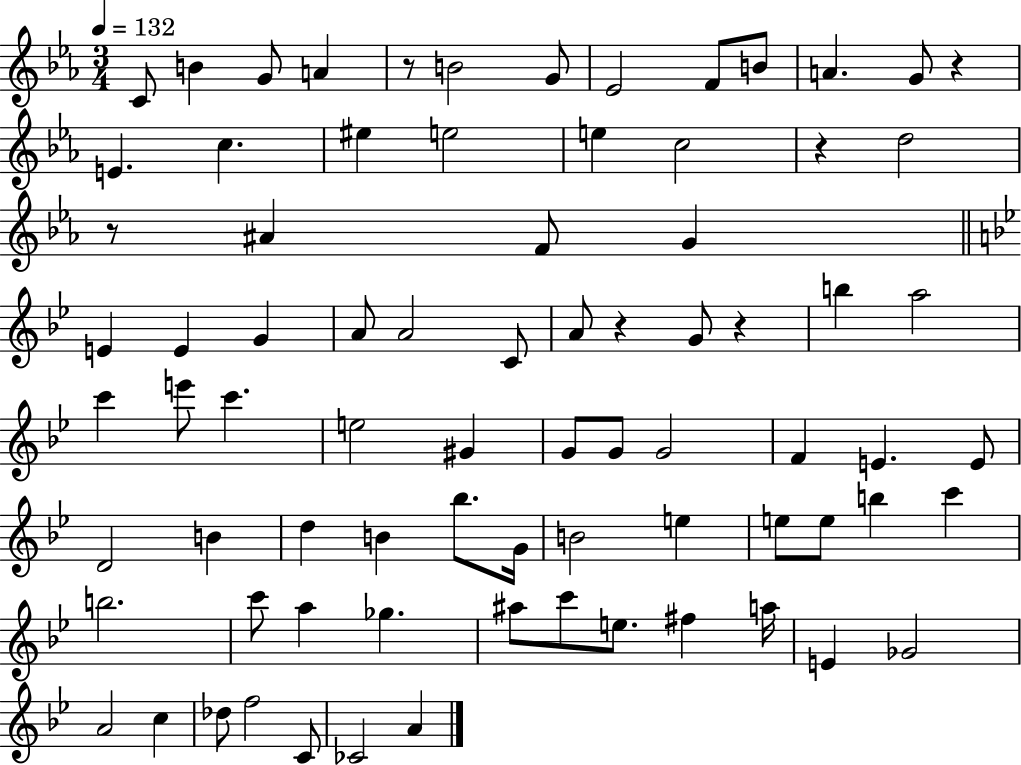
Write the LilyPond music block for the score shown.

{
  \clef treble
  \numericTimeSignature
  \time 3/4
  \key ees \major
  \tempo 4 = 132
  c'8 b'4 g'8 a'4 | r8 b'2 g'8 | ees'2 f'8 b'8 | a'4. g'8 r4 | \break e'4. c''4. | eis''4 e''2 | e''4 c''2 | r4 d''2 | \break r8 ais'4 f'8 g'4 | \bar "||" \break \key bes \major e'4 e'4 g'4 | a'8 a'2 c'8 | a'8 r4 g'8 r4 | b''4 a''2 | \break c'''4 e'''8 c'''4. | e''2 gis'4 | g'8 g'8 g'2 | f'4 e'4. e'8 | \break d'2 b'4 | d''4 b'4 bes''8. g'16 | b'2 e''4 | e''8 e''8 b''4 c'''4 | \break b''2. | c'''8 a''4 ges''4. | ais''8 c'''8 e''8. fis''4 a''16 | e'4 ges'2 | \break a'2 c''4 | des''8 f''2 c'8 | ces'2 a'4 | \bar "|."
}